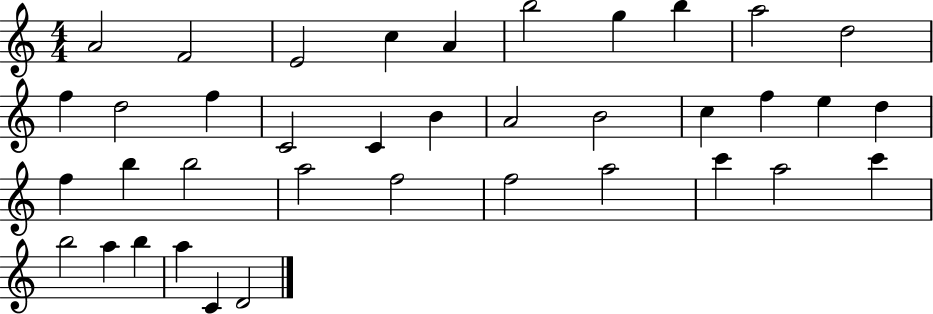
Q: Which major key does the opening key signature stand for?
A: C major